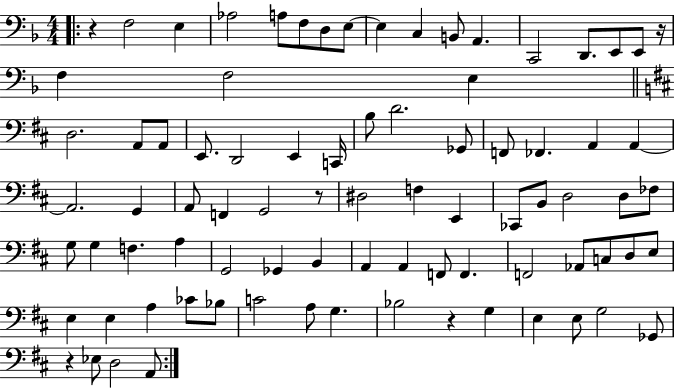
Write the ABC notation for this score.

X:1
T:
M:4/4
L:1/8
K:F clef=bass
|: z2 F,4 E,2 | _A,4 =A, F, D, E,- | E,2 C,2 =B,, A,,3 | C,,4 D,,3/2 E,, E,, z/2 |
F,2 F,4 E,2 ||
K:D clef=bass
D,6 A,, A,, | E,,3/2 D,,4 E,,2 =C,,/2 | B, D6 _G,, | =F,, _F,,3 A,,2 A,,2- |
A,,6 G,,2 | A,, =F,,2 G,,4 z | ^D,4 =F,2 E,,2 | _C,, B,, D,4 D, _F, |
G, G,2 =F,3 A,2 | G,,4 _G,,2 B,,2 | A,,2 A,,2 =F,, =F,,3 | =F,,4 _A,, =C, D, E, |
E,2 E,2 A,2 _C _B, | =C4 A, G,3 | _B,4 z2 G,2 | E,2 E, G,4 _G,, |
z2 _E, D,4 A,, :|